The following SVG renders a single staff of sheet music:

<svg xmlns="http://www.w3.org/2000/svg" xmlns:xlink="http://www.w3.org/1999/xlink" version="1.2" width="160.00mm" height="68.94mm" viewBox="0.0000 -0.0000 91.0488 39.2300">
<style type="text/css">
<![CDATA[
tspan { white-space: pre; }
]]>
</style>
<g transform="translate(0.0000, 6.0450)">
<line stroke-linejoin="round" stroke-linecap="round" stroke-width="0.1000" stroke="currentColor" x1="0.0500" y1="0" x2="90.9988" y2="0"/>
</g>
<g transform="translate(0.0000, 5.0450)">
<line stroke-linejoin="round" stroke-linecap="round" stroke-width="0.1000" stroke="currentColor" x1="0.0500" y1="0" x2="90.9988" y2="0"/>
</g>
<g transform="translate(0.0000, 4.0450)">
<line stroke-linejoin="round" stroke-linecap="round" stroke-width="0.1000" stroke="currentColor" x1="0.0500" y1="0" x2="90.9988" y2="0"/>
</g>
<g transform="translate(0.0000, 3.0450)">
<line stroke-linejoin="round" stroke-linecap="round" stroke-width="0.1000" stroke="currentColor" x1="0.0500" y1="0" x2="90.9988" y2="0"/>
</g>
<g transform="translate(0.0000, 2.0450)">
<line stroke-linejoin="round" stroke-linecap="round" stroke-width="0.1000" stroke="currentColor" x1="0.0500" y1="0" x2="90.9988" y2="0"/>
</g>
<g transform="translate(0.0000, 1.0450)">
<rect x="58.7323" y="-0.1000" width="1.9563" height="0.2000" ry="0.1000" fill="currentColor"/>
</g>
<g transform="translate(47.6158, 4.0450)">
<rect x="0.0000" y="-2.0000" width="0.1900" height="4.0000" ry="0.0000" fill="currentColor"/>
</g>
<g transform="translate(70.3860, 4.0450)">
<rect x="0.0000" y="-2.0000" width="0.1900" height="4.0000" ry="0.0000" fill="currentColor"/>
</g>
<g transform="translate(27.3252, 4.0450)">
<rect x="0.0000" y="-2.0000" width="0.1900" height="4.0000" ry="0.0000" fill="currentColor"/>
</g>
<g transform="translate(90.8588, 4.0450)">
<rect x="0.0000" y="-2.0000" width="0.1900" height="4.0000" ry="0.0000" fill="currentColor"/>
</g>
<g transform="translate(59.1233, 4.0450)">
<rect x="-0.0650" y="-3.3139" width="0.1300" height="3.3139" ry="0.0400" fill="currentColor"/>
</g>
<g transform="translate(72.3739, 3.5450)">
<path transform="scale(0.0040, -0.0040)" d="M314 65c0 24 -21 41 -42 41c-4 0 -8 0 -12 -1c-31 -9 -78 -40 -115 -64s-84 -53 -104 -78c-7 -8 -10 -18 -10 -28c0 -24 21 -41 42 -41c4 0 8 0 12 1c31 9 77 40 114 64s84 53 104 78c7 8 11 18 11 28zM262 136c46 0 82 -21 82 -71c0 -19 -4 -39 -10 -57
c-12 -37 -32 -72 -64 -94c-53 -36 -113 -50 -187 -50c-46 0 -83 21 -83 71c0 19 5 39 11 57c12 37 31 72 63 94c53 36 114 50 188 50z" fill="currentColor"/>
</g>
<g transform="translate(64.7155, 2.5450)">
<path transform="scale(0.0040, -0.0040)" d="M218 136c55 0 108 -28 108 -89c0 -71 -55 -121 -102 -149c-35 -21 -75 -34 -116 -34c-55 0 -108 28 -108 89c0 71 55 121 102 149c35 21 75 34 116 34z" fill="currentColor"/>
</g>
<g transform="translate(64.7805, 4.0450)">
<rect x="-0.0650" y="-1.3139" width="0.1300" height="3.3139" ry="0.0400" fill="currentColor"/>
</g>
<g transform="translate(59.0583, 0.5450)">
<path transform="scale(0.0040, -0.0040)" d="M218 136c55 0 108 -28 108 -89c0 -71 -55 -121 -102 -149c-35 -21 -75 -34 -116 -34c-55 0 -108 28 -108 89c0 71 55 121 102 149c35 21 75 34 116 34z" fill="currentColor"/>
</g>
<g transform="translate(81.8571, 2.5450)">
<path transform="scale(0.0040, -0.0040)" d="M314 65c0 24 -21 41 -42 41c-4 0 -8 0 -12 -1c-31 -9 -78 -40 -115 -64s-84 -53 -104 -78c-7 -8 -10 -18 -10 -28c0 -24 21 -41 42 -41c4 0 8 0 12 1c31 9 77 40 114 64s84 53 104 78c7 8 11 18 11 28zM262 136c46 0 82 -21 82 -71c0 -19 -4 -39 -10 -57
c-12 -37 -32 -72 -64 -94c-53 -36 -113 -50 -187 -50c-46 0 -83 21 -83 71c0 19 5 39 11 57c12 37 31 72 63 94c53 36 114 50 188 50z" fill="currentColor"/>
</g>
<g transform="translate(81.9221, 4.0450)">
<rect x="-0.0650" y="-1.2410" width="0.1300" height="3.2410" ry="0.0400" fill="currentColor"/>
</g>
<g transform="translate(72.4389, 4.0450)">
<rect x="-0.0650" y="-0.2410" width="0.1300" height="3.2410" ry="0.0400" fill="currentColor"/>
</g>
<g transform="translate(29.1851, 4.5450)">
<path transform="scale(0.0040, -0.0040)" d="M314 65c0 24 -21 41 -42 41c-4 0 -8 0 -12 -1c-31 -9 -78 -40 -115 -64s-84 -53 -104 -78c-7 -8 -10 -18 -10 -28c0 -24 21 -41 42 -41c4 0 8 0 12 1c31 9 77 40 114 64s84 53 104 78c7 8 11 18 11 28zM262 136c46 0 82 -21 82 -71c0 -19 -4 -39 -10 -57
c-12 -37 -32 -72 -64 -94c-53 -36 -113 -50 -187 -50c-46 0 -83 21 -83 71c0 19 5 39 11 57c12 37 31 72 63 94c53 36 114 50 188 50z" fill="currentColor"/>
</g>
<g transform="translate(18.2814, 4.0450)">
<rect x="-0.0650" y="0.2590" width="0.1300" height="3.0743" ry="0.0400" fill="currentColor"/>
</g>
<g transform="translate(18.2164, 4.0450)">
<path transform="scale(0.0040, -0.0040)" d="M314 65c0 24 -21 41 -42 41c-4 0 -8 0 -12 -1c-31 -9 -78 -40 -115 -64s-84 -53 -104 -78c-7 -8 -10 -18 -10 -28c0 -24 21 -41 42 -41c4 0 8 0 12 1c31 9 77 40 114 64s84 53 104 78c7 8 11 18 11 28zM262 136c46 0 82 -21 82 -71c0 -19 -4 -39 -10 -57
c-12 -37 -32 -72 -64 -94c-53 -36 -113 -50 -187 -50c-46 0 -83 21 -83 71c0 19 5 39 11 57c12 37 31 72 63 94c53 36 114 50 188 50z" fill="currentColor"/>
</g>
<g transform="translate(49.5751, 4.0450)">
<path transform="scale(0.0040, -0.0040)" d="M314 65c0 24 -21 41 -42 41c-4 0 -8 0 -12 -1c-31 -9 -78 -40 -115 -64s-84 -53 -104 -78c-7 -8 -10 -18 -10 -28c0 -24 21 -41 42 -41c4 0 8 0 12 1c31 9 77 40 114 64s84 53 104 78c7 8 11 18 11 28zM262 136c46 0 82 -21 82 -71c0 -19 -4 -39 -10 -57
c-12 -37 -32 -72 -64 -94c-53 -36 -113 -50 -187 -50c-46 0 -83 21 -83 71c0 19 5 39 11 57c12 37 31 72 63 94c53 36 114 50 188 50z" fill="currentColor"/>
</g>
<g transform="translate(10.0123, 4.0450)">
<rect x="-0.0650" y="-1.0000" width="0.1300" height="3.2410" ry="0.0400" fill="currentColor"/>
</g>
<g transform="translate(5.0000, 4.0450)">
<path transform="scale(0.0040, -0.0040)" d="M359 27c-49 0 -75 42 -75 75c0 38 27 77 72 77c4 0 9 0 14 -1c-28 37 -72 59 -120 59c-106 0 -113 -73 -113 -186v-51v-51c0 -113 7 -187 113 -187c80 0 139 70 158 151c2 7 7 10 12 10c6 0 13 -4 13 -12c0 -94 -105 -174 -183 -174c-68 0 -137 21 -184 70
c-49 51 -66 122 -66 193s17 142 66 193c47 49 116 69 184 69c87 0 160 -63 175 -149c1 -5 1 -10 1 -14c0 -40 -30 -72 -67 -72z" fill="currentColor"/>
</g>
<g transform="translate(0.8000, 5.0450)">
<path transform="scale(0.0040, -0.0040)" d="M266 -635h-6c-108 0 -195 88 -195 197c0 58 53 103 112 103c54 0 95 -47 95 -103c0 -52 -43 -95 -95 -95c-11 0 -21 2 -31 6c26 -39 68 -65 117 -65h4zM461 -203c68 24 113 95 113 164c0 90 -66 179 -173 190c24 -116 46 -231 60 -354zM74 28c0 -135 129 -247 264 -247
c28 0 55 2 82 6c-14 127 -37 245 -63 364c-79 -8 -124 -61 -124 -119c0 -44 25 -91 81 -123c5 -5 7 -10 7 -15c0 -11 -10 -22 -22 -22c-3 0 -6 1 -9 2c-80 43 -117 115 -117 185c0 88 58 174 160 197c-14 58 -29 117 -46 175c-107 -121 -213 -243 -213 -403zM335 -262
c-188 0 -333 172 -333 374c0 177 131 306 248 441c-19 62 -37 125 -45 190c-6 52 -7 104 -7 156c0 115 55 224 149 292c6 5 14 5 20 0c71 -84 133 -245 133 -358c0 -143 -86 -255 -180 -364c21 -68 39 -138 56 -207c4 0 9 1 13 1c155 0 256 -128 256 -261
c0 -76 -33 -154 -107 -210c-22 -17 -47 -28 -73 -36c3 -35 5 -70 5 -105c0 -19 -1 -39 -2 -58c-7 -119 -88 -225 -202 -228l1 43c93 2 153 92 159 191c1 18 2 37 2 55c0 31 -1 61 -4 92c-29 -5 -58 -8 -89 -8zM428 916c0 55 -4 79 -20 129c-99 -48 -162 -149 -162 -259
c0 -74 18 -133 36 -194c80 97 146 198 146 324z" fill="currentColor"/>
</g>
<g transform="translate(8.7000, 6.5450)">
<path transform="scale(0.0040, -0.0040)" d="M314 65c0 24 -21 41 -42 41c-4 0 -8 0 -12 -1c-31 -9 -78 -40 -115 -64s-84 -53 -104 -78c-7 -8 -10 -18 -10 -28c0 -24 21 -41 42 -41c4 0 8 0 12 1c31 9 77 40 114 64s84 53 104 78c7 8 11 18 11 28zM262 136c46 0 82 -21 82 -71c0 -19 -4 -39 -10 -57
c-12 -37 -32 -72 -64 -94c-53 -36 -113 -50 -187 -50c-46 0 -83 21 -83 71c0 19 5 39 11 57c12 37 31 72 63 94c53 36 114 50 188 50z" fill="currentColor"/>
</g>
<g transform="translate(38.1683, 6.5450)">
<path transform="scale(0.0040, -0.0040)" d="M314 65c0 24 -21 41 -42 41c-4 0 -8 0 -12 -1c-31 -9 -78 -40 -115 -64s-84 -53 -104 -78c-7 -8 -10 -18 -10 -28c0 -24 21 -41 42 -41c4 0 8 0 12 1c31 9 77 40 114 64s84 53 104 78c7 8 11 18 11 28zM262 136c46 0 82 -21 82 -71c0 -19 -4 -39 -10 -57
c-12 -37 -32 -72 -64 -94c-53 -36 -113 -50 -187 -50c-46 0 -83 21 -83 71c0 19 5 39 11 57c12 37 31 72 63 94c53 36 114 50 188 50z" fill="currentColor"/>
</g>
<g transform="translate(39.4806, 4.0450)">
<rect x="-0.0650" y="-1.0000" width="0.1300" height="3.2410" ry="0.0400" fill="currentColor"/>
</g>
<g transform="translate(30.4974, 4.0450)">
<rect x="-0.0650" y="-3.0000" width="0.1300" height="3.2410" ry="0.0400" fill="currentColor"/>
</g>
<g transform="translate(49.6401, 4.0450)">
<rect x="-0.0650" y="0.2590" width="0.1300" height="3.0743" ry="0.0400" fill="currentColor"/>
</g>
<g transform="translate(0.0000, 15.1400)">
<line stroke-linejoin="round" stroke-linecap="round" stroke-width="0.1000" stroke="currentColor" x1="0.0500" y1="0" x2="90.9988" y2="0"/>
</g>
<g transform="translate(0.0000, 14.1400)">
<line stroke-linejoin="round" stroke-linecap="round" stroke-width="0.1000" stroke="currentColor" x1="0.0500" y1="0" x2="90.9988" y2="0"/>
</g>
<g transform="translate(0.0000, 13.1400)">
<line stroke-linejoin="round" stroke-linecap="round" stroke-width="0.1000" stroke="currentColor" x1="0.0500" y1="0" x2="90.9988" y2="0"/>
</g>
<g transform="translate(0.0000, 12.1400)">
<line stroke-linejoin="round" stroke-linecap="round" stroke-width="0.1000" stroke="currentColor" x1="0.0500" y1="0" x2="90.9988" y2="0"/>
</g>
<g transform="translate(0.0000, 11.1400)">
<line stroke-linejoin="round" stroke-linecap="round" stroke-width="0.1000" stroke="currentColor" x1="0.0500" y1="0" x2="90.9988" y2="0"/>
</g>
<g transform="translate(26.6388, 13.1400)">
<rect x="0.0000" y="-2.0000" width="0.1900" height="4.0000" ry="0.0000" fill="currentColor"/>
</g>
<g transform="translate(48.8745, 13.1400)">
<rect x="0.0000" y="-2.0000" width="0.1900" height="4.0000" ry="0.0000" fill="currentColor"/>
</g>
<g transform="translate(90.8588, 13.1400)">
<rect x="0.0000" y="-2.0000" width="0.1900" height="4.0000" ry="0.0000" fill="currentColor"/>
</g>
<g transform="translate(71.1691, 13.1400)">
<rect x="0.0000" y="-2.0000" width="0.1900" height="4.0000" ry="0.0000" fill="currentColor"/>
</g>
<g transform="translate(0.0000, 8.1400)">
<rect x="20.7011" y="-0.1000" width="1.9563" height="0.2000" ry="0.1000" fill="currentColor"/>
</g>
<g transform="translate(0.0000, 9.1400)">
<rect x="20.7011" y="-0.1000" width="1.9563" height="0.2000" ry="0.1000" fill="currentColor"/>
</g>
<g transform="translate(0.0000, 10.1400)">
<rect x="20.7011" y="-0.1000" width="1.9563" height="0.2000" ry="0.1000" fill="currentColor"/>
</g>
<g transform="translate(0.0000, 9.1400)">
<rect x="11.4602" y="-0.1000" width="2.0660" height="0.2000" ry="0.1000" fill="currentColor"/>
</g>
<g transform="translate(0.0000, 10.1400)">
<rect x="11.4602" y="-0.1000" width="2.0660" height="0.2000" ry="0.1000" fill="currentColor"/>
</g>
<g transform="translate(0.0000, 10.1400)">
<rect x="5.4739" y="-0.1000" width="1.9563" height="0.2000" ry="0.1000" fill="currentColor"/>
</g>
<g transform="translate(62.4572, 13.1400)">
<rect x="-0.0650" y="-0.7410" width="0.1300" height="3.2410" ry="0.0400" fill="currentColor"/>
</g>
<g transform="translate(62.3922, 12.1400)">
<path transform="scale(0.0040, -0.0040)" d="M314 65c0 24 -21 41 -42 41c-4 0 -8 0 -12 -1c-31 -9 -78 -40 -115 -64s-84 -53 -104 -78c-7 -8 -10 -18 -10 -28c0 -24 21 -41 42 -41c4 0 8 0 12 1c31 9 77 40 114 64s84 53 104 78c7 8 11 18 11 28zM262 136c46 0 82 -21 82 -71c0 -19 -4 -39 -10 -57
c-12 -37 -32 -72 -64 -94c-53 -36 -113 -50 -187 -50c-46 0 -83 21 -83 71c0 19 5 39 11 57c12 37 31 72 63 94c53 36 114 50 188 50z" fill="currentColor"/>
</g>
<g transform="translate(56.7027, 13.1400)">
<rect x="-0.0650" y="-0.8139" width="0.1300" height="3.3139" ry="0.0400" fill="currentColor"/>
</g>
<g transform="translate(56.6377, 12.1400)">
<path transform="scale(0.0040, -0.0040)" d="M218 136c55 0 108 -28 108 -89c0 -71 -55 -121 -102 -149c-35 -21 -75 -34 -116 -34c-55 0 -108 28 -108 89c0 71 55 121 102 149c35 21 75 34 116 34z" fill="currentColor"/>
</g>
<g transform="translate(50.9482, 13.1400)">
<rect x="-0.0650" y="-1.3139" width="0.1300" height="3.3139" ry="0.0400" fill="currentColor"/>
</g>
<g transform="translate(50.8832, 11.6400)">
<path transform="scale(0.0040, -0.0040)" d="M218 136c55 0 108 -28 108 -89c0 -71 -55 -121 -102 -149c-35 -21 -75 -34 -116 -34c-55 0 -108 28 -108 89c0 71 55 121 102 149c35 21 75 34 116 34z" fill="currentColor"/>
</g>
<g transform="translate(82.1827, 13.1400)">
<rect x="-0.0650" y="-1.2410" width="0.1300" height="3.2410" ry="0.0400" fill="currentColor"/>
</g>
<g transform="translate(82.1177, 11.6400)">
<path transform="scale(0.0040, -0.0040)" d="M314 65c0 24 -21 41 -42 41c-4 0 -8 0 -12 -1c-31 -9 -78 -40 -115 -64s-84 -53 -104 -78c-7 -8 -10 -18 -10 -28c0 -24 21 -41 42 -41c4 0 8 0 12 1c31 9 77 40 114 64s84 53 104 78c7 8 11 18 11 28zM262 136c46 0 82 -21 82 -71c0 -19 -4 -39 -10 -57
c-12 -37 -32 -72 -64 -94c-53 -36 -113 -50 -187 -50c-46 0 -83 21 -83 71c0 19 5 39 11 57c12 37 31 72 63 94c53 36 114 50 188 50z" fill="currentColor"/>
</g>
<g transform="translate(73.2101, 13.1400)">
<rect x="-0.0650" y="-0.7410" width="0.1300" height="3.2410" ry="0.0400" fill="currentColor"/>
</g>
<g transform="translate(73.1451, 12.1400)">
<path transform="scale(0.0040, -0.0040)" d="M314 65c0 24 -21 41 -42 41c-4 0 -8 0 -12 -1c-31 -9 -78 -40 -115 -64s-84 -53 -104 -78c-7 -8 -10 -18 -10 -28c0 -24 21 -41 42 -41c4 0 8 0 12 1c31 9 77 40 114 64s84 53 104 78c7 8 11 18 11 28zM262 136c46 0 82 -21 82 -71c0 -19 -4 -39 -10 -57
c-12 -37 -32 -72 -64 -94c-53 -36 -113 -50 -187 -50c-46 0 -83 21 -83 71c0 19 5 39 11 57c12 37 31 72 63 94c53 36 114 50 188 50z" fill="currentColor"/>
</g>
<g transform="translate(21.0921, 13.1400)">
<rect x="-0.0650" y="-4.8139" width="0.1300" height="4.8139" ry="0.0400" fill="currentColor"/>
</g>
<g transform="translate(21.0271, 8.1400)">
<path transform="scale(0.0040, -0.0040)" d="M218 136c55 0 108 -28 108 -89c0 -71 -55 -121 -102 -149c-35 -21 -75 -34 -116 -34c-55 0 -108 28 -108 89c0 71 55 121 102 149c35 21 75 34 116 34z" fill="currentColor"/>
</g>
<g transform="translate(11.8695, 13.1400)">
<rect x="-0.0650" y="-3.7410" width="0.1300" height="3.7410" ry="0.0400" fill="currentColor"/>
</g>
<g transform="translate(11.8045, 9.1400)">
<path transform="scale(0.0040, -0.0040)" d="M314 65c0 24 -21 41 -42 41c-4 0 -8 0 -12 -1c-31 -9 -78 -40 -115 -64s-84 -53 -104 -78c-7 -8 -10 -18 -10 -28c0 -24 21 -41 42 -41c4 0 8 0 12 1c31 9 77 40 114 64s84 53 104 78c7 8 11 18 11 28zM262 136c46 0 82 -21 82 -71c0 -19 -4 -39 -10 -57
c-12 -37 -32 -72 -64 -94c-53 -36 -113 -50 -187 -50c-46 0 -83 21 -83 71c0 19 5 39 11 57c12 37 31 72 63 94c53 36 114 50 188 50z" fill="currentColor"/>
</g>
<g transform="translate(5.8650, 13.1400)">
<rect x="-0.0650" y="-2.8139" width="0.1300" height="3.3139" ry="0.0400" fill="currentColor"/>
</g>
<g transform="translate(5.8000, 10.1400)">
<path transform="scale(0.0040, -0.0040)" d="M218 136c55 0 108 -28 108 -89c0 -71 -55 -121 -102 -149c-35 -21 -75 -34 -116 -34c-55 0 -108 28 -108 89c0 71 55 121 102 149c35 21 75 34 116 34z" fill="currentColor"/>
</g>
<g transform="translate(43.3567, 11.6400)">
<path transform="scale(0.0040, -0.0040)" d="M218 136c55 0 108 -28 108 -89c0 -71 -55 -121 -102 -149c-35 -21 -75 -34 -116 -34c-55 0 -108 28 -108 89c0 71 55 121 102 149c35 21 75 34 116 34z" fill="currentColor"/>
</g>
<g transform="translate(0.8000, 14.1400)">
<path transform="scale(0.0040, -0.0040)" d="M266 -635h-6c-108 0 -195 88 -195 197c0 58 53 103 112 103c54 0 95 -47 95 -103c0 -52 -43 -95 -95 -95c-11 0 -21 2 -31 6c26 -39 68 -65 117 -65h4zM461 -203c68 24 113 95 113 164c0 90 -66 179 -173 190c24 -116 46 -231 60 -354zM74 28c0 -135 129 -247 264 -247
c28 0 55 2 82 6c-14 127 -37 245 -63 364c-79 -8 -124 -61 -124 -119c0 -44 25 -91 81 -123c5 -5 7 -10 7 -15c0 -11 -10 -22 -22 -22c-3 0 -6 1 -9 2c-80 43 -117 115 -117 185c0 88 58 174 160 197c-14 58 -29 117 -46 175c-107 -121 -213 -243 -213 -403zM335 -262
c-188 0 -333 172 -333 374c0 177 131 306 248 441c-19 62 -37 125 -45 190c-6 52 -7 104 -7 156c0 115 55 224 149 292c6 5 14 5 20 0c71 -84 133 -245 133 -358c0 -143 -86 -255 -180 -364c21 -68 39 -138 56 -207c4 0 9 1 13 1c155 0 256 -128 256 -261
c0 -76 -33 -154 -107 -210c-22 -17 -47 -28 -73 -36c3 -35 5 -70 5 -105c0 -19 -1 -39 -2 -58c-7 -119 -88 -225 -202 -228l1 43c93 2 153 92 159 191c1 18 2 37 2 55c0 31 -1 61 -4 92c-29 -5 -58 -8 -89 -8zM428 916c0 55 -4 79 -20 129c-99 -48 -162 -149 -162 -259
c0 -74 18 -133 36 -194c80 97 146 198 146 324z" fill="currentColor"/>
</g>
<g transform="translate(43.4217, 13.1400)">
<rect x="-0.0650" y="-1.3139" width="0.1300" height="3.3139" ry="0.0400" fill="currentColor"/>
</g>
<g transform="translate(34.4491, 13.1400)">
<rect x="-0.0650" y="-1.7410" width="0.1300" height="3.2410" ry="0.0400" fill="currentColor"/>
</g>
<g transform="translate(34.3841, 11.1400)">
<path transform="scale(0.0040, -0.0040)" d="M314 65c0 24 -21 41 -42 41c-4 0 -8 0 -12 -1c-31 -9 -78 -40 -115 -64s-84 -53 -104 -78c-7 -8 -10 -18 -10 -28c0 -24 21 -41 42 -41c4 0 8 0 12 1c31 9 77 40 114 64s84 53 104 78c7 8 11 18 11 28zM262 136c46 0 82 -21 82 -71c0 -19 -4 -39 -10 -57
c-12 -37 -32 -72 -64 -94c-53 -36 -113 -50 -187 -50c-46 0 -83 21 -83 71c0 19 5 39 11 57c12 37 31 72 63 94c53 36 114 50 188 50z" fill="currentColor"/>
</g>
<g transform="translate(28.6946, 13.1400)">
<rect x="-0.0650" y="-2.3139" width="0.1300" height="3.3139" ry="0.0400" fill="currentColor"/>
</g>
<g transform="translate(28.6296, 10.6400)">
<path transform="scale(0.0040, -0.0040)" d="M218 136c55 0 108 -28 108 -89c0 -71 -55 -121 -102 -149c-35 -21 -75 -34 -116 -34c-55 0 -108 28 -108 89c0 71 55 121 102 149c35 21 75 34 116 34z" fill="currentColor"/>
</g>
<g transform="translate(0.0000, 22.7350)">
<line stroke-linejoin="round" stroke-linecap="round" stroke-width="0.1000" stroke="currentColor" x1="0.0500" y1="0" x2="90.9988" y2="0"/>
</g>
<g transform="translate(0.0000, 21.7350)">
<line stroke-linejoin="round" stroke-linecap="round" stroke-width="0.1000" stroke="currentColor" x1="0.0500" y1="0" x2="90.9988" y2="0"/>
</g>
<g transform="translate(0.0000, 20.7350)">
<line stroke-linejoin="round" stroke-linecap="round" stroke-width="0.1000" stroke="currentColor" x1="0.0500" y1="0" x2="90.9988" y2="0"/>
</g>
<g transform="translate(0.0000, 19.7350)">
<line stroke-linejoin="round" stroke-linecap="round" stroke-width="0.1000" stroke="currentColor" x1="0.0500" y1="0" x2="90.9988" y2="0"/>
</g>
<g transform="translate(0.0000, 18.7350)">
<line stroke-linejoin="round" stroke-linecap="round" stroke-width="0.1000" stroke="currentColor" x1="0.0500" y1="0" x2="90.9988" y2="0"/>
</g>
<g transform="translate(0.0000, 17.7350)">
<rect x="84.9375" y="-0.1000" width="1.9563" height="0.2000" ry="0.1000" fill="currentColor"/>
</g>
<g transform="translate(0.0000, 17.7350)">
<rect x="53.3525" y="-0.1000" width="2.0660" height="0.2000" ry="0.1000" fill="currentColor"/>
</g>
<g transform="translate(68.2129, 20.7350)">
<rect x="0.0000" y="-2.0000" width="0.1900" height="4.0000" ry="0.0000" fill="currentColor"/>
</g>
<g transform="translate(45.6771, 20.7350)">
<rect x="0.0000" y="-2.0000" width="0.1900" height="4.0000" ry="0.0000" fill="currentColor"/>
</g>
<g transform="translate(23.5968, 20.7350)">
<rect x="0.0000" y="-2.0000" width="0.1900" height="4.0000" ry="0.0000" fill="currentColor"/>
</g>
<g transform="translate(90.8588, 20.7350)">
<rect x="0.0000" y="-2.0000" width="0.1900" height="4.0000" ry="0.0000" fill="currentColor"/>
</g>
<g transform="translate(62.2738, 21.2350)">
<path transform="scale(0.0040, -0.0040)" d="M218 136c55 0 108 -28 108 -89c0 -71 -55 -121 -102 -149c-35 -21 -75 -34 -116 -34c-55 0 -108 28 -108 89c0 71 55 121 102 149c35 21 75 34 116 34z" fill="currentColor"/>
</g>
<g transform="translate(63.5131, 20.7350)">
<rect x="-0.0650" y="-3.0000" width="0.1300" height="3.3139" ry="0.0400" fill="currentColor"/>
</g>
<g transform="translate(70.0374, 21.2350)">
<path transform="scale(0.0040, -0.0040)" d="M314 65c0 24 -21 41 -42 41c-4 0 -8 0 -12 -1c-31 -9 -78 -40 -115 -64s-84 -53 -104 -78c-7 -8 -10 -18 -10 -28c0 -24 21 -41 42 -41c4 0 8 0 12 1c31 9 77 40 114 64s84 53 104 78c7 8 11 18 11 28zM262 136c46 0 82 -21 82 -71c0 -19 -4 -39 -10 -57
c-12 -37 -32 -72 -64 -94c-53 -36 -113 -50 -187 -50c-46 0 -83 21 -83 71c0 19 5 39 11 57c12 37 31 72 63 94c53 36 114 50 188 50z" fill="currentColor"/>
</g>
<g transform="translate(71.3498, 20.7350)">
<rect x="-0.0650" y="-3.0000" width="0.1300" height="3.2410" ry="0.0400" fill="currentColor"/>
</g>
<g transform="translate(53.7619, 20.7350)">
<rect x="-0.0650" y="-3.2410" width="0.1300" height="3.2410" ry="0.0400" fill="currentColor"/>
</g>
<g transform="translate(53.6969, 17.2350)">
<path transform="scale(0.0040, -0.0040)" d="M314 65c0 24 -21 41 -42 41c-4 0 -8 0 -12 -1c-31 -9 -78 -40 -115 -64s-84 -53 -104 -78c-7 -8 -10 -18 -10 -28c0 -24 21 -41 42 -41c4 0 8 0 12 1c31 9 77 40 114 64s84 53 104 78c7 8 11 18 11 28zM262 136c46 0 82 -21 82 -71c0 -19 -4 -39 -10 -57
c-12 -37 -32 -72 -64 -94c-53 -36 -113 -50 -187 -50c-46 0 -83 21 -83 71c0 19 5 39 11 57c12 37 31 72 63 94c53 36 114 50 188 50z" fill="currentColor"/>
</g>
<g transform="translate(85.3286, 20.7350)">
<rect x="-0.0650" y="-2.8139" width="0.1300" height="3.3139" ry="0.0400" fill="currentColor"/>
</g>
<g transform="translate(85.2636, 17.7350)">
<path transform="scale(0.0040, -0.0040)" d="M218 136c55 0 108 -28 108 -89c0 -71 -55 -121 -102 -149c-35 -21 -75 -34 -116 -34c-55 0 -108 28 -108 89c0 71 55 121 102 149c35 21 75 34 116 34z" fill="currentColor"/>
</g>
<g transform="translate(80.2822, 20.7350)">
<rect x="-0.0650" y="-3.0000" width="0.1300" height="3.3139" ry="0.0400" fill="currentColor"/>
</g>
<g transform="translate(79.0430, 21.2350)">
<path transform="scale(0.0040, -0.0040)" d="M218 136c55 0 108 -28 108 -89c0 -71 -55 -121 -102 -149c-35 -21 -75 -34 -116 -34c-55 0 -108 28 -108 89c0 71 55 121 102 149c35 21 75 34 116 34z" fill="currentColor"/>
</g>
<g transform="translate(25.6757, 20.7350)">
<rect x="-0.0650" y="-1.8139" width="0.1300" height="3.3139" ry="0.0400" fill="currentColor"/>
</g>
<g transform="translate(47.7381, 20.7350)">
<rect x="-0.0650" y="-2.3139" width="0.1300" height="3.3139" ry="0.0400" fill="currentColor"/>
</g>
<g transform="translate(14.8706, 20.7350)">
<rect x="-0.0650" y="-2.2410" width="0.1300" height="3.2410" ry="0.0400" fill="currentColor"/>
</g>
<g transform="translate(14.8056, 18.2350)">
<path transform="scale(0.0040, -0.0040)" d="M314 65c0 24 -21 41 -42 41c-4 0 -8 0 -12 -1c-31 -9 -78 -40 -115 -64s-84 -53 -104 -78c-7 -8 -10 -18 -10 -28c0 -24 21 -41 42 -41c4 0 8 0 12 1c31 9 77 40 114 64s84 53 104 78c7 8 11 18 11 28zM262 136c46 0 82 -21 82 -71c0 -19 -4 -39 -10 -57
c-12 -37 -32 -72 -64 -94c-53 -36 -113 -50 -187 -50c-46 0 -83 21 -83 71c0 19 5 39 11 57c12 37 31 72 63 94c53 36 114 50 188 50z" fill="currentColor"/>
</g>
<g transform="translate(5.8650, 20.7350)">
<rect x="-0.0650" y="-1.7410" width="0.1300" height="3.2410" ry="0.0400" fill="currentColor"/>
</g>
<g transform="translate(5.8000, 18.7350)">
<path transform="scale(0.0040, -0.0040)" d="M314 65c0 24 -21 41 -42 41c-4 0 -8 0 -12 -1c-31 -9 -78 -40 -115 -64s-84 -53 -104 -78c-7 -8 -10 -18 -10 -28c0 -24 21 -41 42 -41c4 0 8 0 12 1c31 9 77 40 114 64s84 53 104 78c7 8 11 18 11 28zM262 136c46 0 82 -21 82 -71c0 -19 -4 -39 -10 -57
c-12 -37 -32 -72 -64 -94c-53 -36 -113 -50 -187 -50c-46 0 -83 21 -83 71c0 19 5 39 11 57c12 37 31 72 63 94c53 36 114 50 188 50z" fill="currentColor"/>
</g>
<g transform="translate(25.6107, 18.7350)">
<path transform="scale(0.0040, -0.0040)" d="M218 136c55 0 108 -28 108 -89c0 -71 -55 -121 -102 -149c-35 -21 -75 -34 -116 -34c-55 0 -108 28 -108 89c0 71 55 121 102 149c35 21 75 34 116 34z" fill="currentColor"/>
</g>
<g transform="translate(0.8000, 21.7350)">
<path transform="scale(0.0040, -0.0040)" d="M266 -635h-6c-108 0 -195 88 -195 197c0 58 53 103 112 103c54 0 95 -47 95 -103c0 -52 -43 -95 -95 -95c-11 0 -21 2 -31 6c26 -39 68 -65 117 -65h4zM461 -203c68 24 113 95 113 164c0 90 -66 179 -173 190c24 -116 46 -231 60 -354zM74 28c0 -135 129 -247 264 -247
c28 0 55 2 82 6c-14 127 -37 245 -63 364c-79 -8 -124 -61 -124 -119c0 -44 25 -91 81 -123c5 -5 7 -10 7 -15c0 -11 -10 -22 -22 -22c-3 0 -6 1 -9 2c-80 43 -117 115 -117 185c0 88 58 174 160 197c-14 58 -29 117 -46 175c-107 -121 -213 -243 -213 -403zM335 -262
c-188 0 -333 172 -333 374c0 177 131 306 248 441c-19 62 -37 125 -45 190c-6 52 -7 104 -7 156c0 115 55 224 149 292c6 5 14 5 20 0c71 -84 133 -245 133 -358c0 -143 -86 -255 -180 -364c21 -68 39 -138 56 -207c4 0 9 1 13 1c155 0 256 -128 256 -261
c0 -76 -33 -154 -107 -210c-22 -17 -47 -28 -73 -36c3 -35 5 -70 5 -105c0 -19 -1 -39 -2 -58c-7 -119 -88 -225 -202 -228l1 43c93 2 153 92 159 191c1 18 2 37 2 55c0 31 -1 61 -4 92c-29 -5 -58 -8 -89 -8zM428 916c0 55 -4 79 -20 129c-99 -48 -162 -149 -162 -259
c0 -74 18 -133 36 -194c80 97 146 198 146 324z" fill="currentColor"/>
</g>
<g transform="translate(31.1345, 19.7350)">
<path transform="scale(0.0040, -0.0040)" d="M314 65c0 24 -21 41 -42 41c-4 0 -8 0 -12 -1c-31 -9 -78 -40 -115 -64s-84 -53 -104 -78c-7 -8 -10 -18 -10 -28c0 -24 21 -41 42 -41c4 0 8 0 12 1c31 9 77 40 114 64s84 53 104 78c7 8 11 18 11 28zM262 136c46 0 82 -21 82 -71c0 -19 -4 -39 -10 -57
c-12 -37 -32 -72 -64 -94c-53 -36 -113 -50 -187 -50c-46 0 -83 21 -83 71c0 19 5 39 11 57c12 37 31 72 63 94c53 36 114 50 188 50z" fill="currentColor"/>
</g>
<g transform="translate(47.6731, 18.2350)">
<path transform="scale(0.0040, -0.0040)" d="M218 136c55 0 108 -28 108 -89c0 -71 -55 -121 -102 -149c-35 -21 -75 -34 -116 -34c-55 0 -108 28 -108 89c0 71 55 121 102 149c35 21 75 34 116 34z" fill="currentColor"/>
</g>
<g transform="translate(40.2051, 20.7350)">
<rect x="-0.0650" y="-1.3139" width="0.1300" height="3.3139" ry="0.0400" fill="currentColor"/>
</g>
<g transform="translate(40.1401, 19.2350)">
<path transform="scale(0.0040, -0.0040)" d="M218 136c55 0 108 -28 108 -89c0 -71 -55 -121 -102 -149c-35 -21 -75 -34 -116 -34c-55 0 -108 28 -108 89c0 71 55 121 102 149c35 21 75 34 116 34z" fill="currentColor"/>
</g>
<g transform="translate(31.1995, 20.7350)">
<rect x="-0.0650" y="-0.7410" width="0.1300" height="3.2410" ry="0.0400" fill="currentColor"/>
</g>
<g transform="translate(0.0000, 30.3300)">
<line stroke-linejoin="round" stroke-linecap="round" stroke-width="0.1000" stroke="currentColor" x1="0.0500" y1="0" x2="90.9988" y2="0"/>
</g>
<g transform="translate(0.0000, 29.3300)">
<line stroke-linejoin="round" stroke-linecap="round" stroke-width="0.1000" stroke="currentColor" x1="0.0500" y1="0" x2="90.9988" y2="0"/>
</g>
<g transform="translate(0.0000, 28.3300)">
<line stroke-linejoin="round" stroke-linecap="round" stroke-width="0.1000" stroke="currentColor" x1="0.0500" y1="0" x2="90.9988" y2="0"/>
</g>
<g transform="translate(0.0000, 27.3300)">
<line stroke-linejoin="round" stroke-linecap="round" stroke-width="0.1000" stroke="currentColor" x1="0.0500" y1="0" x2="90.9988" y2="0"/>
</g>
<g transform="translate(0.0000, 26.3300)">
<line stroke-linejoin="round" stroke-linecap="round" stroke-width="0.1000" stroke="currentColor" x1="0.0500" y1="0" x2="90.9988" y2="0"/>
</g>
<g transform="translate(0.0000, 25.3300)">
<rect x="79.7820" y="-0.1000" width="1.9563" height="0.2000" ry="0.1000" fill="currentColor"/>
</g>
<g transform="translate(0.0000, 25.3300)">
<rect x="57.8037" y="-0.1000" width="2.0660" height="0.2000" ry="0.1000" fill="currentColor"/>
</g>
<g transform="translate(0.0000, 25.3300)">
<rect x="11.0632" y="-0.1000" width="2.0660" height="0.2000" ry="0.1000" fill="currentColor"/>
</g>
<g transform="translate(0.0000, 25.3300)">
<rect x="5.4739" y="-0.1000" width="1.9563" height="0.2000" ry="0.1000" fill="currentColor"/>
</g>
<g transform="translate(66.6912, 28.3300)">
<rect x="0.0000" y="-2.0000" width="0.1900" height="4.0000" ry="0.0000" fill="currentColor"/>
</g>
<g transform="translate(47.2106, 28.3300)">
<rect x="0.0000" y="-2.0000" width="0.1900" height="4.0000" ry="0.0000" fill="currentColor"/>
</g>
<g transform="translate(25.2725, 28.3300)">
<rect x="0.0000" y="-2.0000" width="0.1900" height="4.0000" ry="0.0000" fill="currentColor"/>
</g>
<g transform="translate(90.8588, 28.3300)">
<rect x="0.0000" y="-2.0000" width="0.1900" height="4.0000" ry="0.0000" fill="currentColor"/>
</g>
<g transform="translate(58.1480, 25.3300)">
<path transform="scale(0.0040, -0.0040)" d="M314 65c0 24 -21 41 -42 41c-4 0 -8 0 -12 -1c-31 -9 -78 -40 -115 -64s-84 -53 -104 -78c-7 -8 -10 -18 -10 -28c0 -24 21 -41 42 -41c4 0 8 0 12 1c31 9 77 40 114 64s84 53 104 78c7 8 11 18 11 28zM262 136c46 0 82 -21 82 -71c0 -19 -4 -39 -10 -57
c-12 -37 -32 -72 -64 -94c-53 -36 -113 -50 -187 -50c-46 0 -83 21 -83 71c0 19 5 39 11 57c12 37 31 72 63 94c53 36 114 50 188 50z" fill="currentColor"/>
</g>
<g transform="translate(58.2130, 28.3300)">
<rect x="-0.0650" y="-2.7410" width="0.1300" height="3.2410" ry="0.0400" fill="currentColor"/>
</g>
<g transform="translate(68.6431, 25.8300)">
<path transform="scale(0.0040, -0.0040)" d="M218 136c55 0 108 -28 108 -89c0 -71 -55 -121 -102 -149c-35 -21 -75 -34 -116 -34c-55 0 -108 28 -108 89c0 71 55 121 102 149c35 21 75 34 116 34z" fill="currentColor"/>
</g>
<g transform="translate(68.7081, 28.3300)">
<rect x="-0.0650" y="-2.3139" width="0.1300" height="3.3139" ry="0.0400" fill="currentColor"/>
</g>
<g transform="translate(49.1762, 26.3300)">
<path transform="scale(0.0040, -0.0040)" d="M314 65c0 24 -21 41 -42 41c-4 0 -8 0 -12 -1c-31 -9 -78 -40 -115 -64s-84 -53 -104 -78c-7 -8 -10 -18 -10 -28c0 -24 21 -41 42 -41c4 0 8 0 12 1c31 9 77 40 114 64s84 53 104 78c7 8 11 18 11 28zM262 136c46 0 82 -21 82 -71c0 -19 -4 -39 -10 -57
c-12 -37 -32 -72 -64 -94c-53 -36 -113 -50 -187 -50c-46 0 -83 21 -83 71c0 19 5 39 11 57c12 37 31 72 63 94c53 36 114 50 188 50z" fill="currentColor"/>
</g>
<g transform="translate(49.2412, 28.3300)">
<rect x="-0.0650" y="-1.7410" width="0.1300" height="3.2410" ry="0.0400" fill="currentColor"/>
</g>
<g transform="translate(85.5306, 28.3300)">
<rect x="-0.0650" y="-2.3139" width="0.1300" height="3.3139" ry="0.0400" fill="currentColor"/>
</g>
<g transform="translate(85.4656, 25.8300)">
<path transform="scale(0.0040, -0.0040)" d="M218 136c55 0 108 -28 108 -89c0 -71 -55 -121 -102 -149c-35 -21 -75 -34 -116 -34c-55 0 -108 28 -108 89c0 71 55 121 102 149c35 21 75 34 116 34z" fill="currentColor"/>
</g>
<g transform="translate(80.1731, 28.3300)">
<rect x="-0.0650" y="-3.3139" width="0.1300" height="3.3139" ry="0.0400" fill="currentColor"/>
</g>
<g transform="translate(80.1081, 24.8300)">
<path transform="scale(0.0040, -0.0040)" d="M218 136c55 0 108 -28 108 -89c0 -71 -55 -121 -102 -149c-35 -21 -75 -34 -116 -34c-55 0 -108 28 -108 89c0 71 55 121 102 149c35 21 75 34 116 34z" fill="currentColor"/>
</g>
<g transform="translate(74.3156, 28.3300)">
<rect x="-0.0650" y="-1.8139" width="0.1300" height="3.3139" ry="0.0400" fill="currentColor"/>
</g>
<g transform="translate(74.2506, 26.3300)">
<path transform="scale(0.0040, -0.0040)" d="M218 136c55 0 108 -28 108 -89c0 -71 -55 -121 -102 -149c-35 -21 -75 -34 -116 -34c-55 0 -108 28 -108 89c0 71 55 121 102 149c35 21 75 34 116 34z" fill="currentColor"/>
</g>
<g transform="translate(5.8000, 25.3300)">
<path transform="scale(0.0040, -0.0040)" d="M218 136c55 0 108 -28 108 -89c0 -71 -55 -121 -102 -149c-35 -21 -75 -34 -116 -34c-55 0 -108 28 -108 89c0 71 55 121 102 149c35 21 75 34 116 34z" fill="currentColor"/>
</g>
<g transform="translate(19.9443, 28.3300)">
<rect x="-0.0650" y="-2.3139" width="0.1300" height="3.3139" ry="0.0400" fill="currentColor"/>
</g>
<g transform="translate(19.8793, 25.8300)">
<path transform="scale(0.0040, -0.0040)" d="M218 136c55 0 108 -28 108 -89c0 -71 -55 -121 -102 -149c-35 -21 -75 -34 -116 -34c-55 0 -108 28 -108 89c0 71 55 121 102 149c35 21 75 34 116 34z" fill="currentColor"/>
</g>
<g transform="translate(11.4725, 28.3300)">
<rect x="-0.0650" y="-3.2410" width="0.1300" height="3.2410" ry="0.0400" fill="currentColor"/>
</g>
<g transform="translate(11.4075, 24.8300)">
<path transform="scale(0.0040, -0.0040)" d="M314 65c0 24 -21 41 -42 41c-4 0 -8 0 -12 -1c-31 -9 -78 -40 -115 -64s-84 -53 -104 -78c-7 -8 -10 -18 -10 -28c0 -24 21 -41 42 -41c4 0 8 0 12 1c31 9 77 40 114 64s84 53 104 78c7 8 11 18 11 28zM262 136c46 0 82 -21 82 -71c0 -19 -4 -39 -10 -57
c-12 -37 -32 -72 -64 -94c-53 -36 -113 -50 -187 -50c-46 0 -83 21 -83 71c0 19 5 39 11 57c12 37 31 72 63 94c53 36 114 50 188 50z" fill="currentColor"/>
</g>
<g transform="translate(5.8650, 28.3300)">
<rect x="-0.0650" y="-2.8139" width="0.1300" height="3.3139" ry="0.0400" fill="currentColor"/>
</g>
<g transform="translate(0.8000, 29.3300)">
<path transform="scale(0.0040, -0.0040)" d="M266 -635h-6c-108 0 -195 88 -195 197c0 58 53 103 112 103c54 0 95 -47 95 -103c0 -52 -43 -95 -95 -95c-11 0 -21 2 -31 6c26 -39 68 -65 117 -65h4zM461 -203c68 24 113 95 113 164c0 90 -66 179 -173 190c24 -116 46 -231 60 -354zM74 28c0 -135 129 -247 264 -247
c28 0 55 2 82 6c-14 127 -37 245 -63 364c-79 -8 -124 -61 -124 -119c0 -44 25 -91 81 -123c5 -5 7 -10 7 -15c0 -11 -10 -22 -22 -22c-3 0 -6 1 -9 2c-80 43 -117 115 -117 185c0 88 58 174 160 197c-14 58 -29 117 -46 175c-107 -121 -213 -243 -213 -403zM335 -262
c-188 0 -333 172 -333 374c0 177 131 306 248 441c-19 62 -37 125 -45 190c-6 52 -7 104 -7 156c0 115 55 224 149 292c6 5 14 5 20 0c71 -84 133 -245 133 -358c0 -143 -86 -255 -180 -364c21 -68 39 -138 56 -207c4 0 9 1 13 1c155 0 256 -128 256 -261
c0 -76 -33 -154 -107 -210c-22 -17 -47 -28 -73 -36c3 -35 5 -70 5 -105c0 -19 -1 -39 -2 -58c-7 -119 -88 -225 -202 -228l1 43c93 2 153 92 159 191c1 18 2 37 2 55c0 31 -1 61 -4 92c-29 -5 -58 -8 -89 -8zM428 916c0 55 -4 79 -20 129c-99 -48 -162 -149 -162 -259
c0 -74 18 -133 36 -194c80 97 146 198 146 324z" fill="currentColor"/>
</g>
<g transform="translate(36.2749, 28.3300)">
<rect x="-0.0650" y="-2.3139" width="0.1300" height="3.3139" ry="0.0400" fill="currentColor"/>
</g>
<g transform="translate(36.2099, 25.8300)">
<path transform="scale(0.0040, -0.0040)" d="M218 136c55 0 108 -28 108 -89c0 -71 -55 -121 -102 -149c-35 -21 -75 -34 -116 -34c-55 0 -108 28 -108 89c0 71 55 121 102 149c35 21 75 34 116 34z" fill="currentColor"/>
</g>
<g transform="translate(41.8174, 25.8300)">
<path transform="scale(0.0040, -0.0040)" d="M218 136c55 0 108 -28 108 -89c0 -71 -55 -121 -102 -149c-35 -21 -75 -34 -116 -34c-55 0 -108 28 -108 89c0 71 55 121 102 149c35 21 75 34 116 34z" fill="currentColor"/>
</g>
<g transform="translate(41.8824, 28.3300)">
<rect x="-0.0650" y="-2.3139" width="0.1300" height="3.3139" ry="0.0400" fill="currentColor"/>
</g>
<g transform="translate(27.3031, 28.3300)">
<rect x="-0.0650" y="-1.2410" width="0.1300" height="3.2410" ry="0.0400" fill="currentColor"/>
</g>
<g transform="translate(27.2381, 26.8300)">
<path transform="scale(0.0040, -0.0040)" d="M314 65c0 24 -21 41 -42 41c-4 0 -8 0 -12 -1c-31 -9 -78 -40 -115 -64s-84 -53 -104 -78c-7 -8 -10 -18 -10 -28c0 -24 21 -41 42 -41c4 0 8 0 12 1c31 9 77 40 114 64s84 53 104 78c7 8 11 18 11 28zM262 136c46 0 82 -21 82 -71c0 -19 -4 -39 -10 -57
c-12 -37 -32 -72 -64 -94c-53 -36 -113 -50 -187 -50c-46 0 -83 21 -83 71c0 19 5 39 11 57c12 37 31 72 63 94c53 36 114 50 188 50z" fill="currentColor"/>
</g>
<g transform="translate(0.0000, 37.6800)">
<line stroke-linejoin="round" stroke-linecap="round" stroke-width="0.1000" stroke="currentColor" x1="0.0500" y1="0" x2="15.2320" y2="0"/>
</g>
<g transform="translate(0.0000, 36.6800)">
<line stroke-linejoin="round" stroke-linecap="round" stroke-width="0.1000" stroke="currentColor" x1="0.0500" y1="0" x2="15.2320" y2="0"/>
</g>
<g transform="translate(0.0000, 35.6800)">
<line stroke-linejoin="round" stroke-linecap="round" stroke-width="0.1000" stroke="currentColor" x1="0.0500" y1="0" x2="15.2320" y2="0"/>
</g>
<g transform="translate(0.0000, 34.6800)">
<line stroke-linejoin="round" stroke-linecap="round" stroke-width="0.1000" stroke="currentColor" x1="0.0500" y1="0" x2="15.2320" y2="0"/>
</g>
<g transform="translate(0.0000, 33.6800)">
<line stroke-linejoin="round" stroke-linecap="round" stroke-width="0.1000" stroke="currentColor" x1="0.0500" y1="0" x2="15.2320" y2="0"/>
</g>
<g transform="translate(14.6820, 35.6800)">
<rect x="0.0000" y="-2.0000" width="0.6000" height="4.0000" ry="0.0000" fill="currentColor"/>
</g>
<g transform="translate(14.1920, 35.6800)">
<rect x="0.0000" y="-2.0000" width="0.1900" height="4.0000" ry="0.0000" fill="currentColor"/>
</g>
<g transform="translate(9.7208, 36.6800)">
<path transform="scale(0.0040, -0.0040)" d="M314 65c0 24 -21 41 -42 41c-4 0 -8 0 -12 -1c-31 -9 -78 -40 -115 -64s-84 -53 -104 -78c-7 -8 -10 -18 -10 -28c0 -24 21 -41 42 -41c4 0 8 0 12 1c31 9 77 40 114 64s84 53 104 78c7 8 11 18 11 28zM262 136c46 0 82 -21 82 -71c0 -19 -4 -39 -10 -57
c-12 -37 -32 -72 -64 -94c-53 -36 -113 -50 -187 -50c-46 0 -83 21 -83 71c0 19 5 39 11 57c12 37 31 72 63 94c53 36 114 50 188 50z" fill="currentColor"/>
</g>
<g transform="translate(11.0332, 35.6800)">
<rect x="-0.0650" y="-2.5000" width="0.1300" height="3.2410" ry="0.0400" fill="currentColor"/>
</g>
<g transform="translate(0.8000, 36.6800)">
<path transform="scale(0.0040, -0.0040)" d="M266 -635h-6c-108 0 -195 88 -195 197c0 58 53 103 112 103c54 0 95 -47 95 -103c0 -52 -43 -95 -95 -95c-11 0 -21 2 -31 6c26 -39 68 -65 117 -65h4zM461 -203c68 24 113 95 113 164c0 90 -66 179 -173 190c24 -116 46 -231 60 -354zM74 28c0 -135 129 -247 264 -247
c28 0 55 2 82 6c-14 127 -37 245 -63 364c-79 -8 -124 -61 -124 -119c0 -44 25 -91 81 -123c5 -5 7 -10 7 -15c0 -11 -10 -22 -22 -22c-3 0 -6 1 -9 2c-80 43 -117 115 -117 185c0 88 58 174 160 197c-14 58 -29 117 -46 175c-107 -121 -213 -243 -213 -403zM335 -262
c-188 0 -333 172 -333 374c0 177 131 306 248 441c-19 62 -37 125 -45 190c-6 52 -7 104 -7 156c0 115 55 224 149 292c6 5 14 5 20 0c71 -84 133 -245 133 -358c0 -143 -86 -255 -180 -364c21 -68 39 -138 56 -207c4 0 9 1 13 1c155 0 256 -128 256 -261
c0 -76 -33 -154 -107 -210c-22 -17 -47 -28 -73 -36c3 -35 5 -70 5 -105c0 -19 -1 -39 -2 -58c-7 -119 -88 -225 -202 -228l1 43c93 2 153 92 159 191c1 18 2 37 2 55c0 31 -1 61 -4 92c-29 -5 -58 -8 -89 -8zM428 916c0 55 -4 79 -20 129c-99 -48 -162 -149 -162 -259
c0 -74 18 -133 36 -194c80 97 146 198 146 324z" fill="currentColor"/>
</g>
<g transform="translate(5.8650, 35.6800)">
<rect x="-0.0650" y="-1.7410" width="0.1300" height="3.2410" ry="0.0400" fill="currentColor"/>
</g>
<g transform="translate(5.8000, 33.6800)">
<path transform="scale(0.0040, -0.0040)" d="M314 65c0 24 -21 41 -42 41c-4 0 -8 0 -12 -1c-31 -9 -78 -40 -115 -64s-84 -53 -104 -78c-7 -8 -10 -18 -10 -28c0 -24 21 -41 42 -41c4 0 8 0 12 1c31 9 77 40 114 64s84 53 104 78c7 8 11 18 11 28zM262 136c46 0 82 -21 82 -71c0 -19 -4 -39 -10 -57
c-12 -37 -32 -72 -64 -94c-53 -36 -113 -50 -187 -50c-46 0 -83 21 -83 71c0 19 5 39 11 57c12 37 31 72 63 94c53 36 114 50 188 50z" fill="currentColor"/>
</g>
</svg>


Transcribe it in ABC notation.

X:1
T:
M:C
L:1/8
K:C
D4 B4 | A4 D4 | B4 b2 e2 | c4 e4 |
a2 c'4 e'2 | g2 f4 e2 | e2 d2 d4 | d4 e4 |
f4 g4 | f2 d4 e2 | g2 b4 A2 | A4 A2 a2 |
a2 b4 g2 | e4 g2 g2 | f4 a4 | g2 f2 b2 g2 |
f4 G4 |]